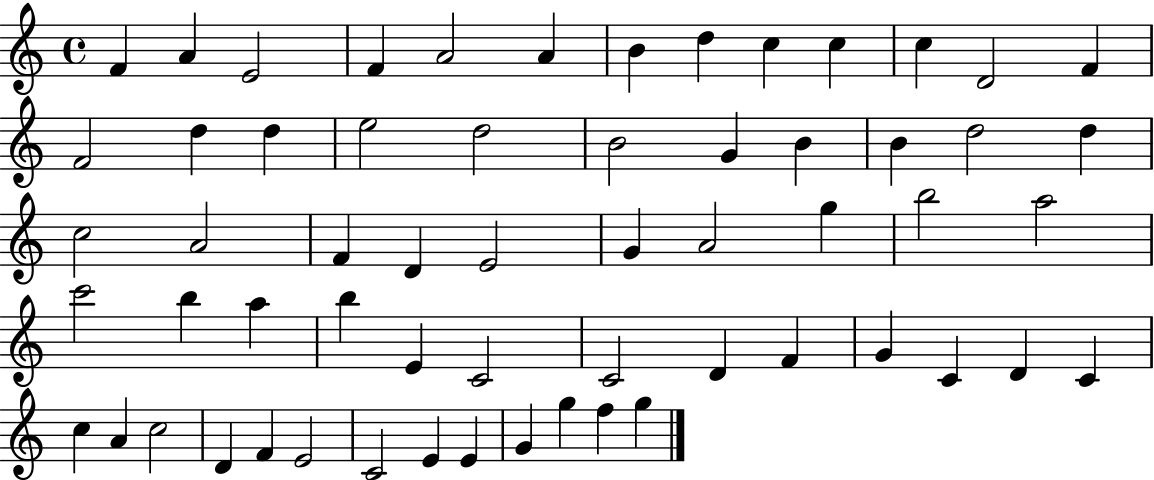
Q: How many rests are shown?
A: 0